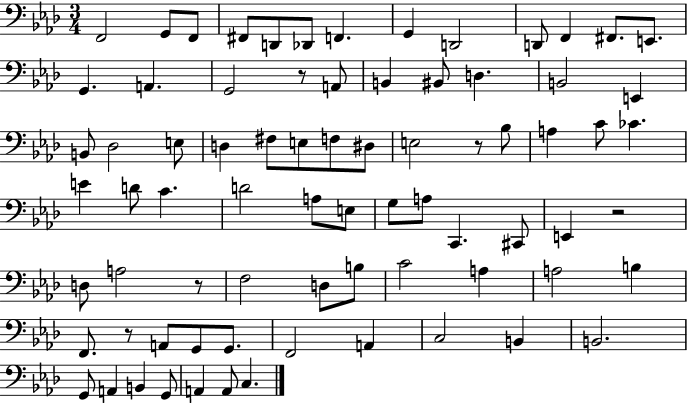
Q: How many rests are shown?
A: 5